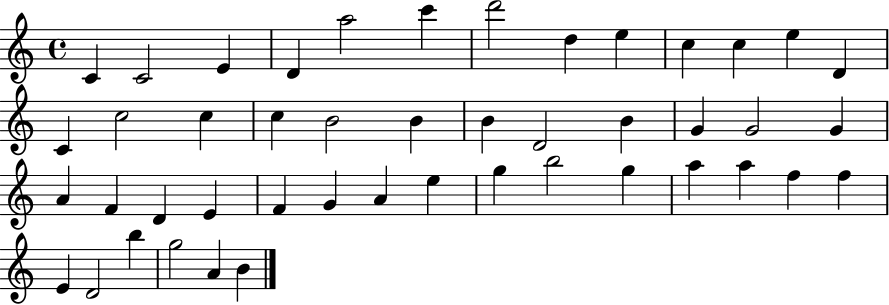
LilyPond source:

{
  \clef treble
  \time 4/4
  \defaultTimeSignature
  \key c \major
  c'4 c'2 e'4 | d'4 a''2 c'''4 | d'''2 d''4 e''4 | c''4 c''4 e''4 d'4 | \break c'4 c''2 c''4 | c''4 b'2 b'4 | b'4 d'2 b'4 | g'4 g'2 g'4 | \break a'4 f'4 d'4 e'4 | f'4 g'4 a'4 e''4 | g''4 b''2 g''4 | a''4 a''4 f''4 f''4 | \break e'4 d'2 b''4 | g''2 a'4 b'4 | \bar "|."
}